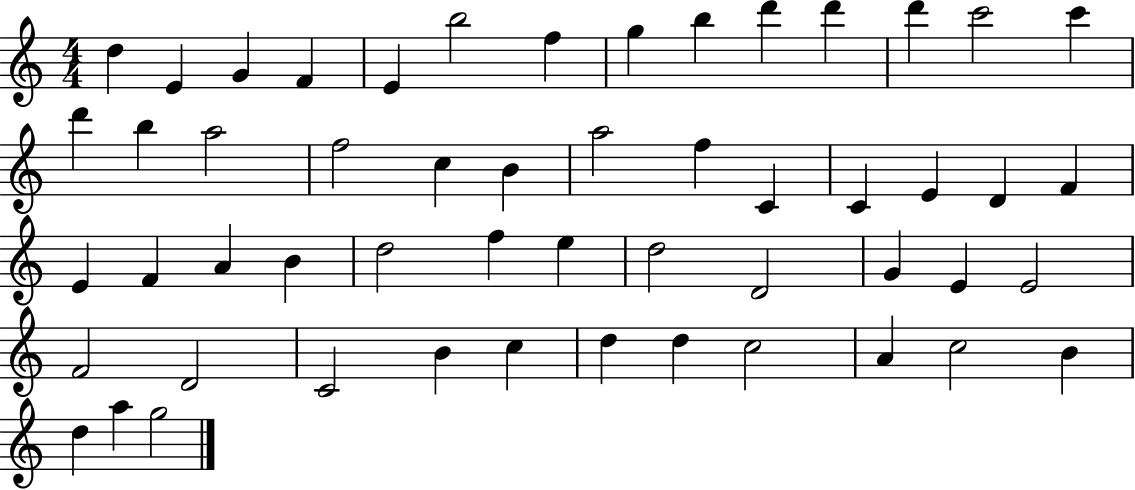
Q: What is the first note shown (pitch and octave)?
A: D5